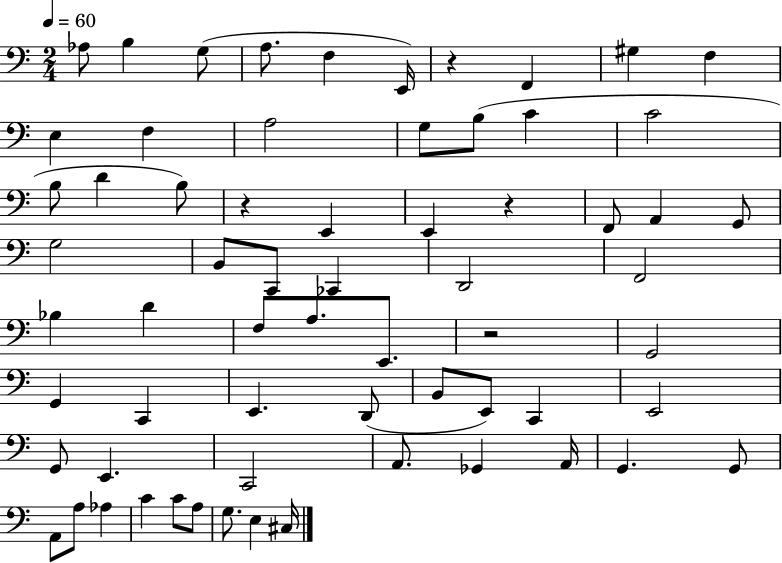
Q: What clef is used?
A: bass